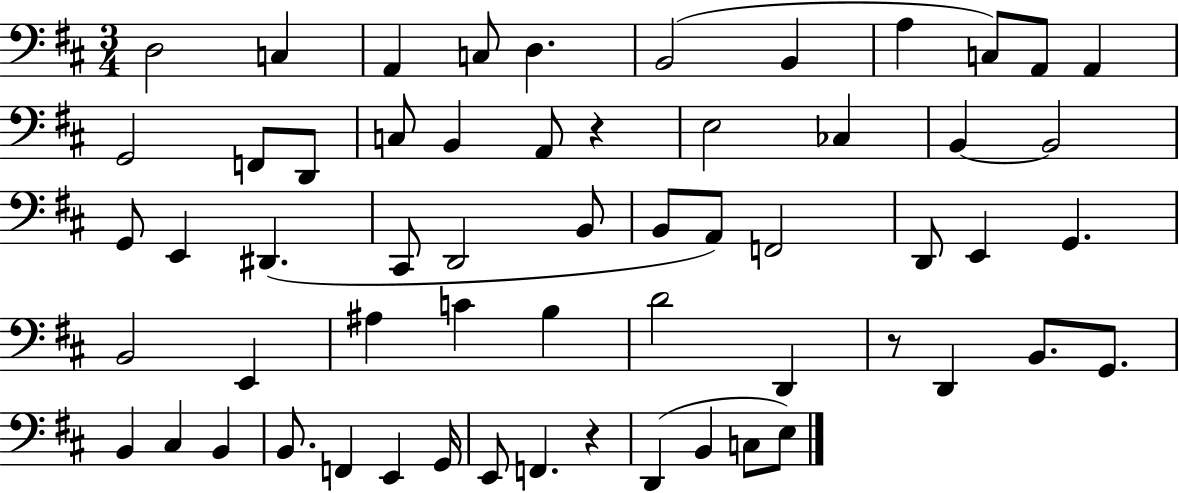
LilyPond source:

{
  \clef bass
  \numericTimeSignature
  \time 3/4
  \key d \major
  d2 c4 | a,4 c8 d4. | b,2( b,4 | a4 c8) a,8 a,4 | \break g,2 f,8 d,8 | c8 b,4 a,8 r4 | e2 ces4 | b,4~ b,2 | \break g,8 e,4 dis,4.( | cis,8 d,2 b,8 | b,8 a,8) f,2 | d,8 e,4 g,4. | \break b,2 e,4 | ais4 c'4 b4 | d'2 d,4 | r8 d,4 b,8. g,8. | \break b,4 cis4 b,4 | b,8. f,4 e,4 g,16 | e,8 f,4. r4 | d,4( b,4 c8 e8) | \break \bar "|."
}